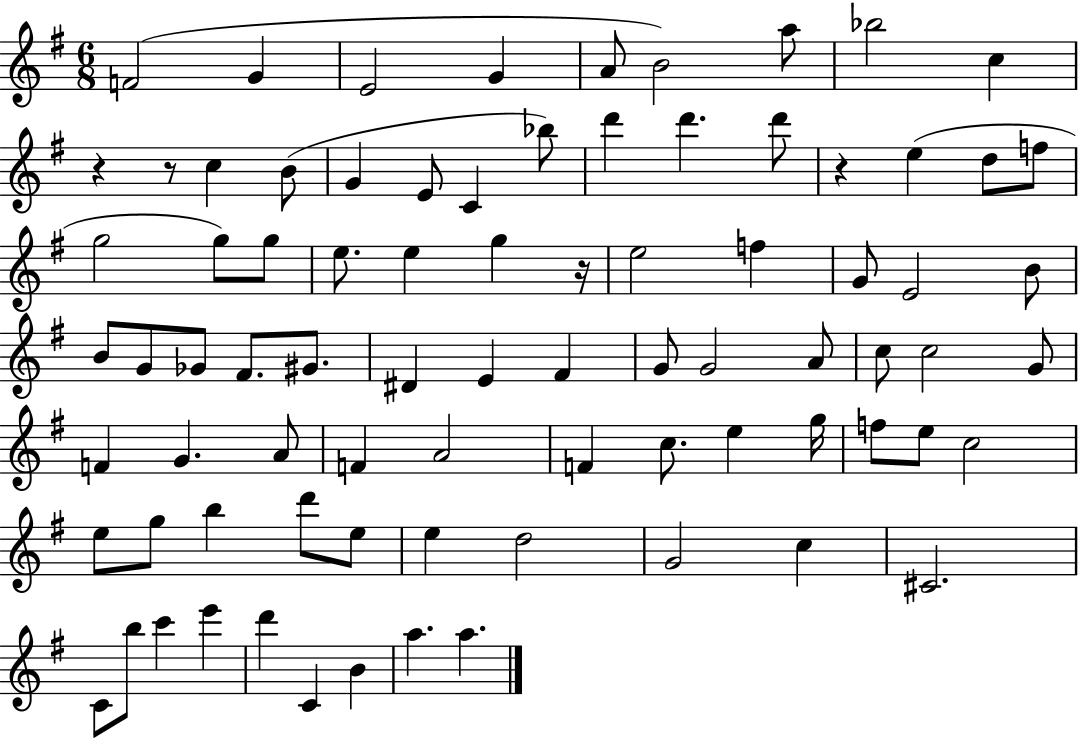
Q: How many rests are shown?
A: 4